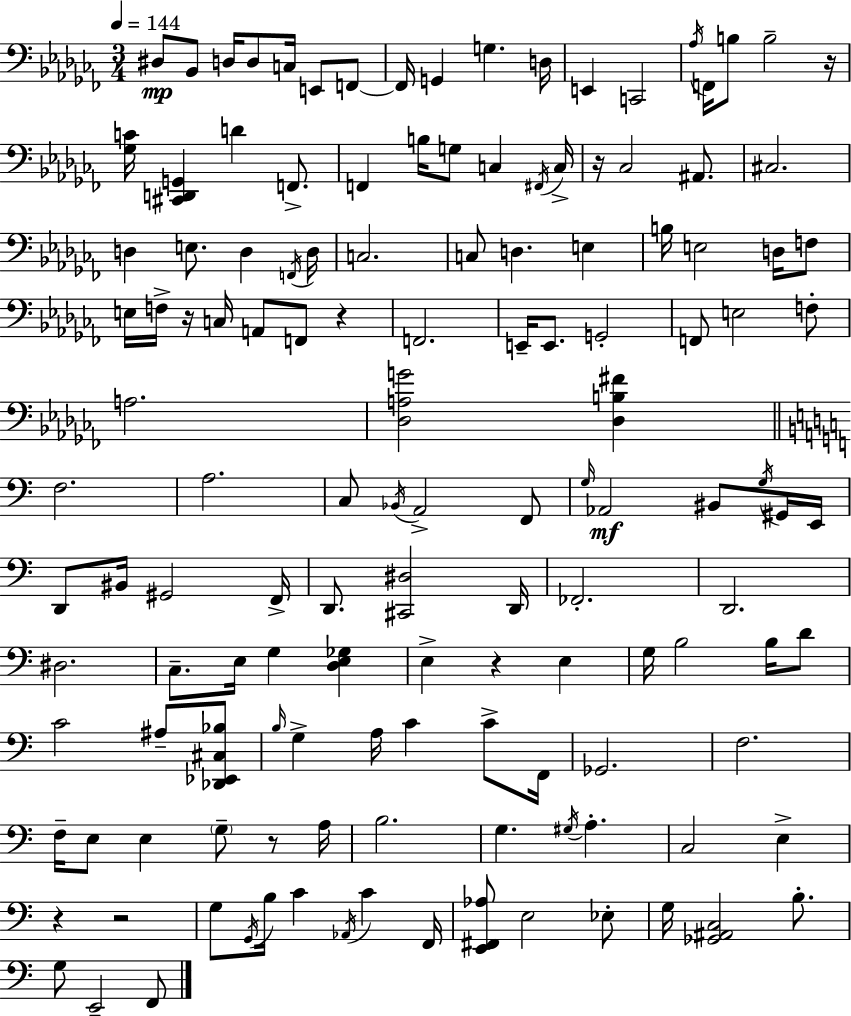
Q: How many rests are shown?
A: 8